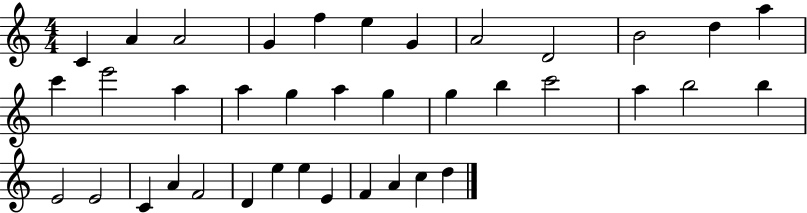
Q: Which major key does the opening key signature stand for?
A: C major